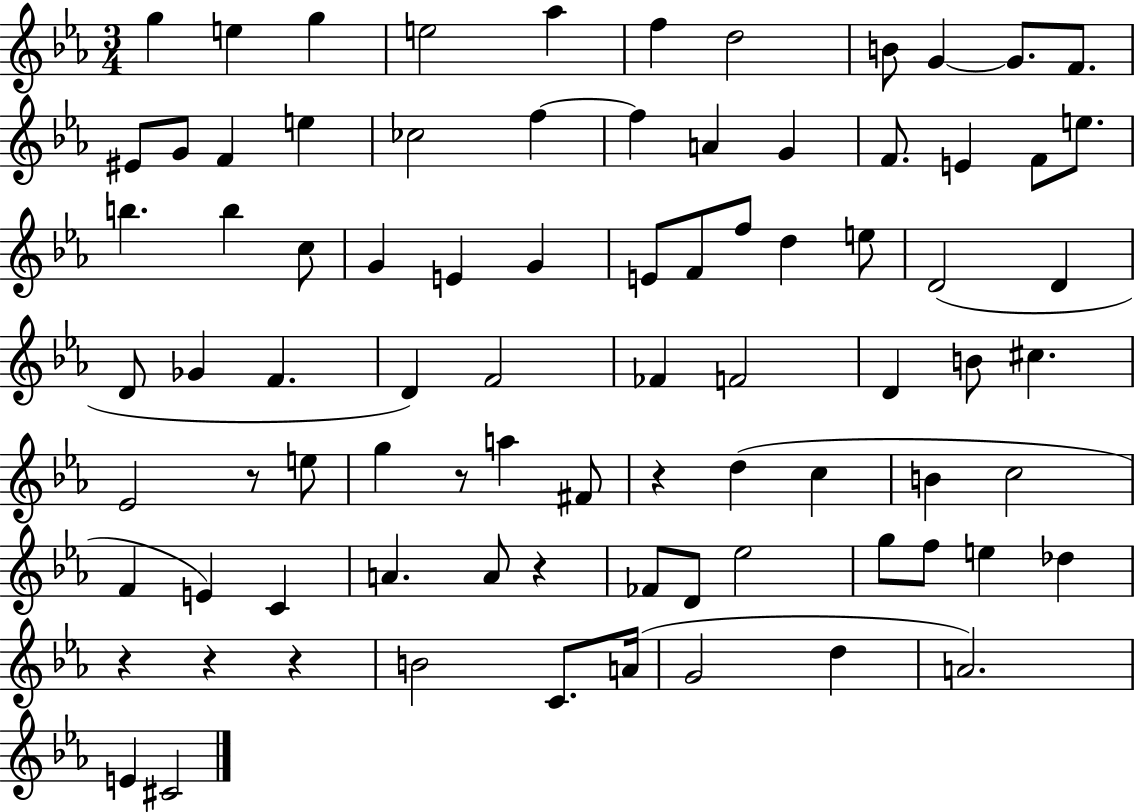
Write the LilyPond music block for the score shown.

{
  \clef treble
  \numericTimeSignature
  \time 3/4
  \key ees \major
  g''4 e''4 g''4 | e''2 aes''4 | f''4 d''2 | b'8 g'4~ g'8. f'8. | \break eis'8 g'8 f'4 e''4 | ces''2 f''4~ | f''4 a'4 g'4 | f'8. e'4 f'8 e''8. | \break b''4. b''4 c''8 | g'4 e'4 g'4 | e'8 f'8 f''8 d''4 e''8 | d'2( d'4 | \break d'8 ges'4 f'4. | d'4) f'2 | fes'4 f'2 | d'4 b'8 cis''4. | \break ees'2 r8 e''8 | g''4 r8 a''4 fis'8 | r4 d''4( c''4 | b'4 c''2 | \break f'4 e'4) c'4 | a'4. a'8 r4 | fes'8 d'8 ees''2 | g''8 f''8 e''4 des''4 | \break r4 r4 r4 | b'2 c'8. a'16( | g'2 d''4 | a'2.) | \break e'4 cis'2 | \bar "|."
}